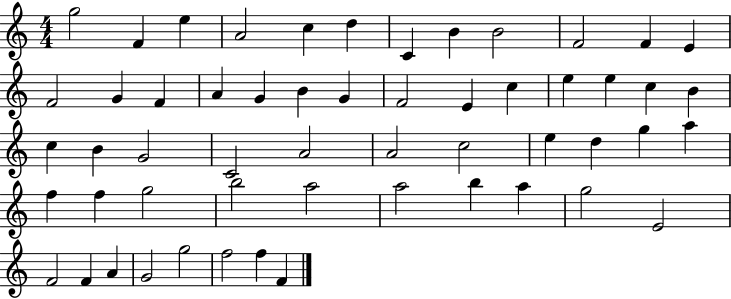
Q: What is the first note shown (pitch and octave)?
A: G5